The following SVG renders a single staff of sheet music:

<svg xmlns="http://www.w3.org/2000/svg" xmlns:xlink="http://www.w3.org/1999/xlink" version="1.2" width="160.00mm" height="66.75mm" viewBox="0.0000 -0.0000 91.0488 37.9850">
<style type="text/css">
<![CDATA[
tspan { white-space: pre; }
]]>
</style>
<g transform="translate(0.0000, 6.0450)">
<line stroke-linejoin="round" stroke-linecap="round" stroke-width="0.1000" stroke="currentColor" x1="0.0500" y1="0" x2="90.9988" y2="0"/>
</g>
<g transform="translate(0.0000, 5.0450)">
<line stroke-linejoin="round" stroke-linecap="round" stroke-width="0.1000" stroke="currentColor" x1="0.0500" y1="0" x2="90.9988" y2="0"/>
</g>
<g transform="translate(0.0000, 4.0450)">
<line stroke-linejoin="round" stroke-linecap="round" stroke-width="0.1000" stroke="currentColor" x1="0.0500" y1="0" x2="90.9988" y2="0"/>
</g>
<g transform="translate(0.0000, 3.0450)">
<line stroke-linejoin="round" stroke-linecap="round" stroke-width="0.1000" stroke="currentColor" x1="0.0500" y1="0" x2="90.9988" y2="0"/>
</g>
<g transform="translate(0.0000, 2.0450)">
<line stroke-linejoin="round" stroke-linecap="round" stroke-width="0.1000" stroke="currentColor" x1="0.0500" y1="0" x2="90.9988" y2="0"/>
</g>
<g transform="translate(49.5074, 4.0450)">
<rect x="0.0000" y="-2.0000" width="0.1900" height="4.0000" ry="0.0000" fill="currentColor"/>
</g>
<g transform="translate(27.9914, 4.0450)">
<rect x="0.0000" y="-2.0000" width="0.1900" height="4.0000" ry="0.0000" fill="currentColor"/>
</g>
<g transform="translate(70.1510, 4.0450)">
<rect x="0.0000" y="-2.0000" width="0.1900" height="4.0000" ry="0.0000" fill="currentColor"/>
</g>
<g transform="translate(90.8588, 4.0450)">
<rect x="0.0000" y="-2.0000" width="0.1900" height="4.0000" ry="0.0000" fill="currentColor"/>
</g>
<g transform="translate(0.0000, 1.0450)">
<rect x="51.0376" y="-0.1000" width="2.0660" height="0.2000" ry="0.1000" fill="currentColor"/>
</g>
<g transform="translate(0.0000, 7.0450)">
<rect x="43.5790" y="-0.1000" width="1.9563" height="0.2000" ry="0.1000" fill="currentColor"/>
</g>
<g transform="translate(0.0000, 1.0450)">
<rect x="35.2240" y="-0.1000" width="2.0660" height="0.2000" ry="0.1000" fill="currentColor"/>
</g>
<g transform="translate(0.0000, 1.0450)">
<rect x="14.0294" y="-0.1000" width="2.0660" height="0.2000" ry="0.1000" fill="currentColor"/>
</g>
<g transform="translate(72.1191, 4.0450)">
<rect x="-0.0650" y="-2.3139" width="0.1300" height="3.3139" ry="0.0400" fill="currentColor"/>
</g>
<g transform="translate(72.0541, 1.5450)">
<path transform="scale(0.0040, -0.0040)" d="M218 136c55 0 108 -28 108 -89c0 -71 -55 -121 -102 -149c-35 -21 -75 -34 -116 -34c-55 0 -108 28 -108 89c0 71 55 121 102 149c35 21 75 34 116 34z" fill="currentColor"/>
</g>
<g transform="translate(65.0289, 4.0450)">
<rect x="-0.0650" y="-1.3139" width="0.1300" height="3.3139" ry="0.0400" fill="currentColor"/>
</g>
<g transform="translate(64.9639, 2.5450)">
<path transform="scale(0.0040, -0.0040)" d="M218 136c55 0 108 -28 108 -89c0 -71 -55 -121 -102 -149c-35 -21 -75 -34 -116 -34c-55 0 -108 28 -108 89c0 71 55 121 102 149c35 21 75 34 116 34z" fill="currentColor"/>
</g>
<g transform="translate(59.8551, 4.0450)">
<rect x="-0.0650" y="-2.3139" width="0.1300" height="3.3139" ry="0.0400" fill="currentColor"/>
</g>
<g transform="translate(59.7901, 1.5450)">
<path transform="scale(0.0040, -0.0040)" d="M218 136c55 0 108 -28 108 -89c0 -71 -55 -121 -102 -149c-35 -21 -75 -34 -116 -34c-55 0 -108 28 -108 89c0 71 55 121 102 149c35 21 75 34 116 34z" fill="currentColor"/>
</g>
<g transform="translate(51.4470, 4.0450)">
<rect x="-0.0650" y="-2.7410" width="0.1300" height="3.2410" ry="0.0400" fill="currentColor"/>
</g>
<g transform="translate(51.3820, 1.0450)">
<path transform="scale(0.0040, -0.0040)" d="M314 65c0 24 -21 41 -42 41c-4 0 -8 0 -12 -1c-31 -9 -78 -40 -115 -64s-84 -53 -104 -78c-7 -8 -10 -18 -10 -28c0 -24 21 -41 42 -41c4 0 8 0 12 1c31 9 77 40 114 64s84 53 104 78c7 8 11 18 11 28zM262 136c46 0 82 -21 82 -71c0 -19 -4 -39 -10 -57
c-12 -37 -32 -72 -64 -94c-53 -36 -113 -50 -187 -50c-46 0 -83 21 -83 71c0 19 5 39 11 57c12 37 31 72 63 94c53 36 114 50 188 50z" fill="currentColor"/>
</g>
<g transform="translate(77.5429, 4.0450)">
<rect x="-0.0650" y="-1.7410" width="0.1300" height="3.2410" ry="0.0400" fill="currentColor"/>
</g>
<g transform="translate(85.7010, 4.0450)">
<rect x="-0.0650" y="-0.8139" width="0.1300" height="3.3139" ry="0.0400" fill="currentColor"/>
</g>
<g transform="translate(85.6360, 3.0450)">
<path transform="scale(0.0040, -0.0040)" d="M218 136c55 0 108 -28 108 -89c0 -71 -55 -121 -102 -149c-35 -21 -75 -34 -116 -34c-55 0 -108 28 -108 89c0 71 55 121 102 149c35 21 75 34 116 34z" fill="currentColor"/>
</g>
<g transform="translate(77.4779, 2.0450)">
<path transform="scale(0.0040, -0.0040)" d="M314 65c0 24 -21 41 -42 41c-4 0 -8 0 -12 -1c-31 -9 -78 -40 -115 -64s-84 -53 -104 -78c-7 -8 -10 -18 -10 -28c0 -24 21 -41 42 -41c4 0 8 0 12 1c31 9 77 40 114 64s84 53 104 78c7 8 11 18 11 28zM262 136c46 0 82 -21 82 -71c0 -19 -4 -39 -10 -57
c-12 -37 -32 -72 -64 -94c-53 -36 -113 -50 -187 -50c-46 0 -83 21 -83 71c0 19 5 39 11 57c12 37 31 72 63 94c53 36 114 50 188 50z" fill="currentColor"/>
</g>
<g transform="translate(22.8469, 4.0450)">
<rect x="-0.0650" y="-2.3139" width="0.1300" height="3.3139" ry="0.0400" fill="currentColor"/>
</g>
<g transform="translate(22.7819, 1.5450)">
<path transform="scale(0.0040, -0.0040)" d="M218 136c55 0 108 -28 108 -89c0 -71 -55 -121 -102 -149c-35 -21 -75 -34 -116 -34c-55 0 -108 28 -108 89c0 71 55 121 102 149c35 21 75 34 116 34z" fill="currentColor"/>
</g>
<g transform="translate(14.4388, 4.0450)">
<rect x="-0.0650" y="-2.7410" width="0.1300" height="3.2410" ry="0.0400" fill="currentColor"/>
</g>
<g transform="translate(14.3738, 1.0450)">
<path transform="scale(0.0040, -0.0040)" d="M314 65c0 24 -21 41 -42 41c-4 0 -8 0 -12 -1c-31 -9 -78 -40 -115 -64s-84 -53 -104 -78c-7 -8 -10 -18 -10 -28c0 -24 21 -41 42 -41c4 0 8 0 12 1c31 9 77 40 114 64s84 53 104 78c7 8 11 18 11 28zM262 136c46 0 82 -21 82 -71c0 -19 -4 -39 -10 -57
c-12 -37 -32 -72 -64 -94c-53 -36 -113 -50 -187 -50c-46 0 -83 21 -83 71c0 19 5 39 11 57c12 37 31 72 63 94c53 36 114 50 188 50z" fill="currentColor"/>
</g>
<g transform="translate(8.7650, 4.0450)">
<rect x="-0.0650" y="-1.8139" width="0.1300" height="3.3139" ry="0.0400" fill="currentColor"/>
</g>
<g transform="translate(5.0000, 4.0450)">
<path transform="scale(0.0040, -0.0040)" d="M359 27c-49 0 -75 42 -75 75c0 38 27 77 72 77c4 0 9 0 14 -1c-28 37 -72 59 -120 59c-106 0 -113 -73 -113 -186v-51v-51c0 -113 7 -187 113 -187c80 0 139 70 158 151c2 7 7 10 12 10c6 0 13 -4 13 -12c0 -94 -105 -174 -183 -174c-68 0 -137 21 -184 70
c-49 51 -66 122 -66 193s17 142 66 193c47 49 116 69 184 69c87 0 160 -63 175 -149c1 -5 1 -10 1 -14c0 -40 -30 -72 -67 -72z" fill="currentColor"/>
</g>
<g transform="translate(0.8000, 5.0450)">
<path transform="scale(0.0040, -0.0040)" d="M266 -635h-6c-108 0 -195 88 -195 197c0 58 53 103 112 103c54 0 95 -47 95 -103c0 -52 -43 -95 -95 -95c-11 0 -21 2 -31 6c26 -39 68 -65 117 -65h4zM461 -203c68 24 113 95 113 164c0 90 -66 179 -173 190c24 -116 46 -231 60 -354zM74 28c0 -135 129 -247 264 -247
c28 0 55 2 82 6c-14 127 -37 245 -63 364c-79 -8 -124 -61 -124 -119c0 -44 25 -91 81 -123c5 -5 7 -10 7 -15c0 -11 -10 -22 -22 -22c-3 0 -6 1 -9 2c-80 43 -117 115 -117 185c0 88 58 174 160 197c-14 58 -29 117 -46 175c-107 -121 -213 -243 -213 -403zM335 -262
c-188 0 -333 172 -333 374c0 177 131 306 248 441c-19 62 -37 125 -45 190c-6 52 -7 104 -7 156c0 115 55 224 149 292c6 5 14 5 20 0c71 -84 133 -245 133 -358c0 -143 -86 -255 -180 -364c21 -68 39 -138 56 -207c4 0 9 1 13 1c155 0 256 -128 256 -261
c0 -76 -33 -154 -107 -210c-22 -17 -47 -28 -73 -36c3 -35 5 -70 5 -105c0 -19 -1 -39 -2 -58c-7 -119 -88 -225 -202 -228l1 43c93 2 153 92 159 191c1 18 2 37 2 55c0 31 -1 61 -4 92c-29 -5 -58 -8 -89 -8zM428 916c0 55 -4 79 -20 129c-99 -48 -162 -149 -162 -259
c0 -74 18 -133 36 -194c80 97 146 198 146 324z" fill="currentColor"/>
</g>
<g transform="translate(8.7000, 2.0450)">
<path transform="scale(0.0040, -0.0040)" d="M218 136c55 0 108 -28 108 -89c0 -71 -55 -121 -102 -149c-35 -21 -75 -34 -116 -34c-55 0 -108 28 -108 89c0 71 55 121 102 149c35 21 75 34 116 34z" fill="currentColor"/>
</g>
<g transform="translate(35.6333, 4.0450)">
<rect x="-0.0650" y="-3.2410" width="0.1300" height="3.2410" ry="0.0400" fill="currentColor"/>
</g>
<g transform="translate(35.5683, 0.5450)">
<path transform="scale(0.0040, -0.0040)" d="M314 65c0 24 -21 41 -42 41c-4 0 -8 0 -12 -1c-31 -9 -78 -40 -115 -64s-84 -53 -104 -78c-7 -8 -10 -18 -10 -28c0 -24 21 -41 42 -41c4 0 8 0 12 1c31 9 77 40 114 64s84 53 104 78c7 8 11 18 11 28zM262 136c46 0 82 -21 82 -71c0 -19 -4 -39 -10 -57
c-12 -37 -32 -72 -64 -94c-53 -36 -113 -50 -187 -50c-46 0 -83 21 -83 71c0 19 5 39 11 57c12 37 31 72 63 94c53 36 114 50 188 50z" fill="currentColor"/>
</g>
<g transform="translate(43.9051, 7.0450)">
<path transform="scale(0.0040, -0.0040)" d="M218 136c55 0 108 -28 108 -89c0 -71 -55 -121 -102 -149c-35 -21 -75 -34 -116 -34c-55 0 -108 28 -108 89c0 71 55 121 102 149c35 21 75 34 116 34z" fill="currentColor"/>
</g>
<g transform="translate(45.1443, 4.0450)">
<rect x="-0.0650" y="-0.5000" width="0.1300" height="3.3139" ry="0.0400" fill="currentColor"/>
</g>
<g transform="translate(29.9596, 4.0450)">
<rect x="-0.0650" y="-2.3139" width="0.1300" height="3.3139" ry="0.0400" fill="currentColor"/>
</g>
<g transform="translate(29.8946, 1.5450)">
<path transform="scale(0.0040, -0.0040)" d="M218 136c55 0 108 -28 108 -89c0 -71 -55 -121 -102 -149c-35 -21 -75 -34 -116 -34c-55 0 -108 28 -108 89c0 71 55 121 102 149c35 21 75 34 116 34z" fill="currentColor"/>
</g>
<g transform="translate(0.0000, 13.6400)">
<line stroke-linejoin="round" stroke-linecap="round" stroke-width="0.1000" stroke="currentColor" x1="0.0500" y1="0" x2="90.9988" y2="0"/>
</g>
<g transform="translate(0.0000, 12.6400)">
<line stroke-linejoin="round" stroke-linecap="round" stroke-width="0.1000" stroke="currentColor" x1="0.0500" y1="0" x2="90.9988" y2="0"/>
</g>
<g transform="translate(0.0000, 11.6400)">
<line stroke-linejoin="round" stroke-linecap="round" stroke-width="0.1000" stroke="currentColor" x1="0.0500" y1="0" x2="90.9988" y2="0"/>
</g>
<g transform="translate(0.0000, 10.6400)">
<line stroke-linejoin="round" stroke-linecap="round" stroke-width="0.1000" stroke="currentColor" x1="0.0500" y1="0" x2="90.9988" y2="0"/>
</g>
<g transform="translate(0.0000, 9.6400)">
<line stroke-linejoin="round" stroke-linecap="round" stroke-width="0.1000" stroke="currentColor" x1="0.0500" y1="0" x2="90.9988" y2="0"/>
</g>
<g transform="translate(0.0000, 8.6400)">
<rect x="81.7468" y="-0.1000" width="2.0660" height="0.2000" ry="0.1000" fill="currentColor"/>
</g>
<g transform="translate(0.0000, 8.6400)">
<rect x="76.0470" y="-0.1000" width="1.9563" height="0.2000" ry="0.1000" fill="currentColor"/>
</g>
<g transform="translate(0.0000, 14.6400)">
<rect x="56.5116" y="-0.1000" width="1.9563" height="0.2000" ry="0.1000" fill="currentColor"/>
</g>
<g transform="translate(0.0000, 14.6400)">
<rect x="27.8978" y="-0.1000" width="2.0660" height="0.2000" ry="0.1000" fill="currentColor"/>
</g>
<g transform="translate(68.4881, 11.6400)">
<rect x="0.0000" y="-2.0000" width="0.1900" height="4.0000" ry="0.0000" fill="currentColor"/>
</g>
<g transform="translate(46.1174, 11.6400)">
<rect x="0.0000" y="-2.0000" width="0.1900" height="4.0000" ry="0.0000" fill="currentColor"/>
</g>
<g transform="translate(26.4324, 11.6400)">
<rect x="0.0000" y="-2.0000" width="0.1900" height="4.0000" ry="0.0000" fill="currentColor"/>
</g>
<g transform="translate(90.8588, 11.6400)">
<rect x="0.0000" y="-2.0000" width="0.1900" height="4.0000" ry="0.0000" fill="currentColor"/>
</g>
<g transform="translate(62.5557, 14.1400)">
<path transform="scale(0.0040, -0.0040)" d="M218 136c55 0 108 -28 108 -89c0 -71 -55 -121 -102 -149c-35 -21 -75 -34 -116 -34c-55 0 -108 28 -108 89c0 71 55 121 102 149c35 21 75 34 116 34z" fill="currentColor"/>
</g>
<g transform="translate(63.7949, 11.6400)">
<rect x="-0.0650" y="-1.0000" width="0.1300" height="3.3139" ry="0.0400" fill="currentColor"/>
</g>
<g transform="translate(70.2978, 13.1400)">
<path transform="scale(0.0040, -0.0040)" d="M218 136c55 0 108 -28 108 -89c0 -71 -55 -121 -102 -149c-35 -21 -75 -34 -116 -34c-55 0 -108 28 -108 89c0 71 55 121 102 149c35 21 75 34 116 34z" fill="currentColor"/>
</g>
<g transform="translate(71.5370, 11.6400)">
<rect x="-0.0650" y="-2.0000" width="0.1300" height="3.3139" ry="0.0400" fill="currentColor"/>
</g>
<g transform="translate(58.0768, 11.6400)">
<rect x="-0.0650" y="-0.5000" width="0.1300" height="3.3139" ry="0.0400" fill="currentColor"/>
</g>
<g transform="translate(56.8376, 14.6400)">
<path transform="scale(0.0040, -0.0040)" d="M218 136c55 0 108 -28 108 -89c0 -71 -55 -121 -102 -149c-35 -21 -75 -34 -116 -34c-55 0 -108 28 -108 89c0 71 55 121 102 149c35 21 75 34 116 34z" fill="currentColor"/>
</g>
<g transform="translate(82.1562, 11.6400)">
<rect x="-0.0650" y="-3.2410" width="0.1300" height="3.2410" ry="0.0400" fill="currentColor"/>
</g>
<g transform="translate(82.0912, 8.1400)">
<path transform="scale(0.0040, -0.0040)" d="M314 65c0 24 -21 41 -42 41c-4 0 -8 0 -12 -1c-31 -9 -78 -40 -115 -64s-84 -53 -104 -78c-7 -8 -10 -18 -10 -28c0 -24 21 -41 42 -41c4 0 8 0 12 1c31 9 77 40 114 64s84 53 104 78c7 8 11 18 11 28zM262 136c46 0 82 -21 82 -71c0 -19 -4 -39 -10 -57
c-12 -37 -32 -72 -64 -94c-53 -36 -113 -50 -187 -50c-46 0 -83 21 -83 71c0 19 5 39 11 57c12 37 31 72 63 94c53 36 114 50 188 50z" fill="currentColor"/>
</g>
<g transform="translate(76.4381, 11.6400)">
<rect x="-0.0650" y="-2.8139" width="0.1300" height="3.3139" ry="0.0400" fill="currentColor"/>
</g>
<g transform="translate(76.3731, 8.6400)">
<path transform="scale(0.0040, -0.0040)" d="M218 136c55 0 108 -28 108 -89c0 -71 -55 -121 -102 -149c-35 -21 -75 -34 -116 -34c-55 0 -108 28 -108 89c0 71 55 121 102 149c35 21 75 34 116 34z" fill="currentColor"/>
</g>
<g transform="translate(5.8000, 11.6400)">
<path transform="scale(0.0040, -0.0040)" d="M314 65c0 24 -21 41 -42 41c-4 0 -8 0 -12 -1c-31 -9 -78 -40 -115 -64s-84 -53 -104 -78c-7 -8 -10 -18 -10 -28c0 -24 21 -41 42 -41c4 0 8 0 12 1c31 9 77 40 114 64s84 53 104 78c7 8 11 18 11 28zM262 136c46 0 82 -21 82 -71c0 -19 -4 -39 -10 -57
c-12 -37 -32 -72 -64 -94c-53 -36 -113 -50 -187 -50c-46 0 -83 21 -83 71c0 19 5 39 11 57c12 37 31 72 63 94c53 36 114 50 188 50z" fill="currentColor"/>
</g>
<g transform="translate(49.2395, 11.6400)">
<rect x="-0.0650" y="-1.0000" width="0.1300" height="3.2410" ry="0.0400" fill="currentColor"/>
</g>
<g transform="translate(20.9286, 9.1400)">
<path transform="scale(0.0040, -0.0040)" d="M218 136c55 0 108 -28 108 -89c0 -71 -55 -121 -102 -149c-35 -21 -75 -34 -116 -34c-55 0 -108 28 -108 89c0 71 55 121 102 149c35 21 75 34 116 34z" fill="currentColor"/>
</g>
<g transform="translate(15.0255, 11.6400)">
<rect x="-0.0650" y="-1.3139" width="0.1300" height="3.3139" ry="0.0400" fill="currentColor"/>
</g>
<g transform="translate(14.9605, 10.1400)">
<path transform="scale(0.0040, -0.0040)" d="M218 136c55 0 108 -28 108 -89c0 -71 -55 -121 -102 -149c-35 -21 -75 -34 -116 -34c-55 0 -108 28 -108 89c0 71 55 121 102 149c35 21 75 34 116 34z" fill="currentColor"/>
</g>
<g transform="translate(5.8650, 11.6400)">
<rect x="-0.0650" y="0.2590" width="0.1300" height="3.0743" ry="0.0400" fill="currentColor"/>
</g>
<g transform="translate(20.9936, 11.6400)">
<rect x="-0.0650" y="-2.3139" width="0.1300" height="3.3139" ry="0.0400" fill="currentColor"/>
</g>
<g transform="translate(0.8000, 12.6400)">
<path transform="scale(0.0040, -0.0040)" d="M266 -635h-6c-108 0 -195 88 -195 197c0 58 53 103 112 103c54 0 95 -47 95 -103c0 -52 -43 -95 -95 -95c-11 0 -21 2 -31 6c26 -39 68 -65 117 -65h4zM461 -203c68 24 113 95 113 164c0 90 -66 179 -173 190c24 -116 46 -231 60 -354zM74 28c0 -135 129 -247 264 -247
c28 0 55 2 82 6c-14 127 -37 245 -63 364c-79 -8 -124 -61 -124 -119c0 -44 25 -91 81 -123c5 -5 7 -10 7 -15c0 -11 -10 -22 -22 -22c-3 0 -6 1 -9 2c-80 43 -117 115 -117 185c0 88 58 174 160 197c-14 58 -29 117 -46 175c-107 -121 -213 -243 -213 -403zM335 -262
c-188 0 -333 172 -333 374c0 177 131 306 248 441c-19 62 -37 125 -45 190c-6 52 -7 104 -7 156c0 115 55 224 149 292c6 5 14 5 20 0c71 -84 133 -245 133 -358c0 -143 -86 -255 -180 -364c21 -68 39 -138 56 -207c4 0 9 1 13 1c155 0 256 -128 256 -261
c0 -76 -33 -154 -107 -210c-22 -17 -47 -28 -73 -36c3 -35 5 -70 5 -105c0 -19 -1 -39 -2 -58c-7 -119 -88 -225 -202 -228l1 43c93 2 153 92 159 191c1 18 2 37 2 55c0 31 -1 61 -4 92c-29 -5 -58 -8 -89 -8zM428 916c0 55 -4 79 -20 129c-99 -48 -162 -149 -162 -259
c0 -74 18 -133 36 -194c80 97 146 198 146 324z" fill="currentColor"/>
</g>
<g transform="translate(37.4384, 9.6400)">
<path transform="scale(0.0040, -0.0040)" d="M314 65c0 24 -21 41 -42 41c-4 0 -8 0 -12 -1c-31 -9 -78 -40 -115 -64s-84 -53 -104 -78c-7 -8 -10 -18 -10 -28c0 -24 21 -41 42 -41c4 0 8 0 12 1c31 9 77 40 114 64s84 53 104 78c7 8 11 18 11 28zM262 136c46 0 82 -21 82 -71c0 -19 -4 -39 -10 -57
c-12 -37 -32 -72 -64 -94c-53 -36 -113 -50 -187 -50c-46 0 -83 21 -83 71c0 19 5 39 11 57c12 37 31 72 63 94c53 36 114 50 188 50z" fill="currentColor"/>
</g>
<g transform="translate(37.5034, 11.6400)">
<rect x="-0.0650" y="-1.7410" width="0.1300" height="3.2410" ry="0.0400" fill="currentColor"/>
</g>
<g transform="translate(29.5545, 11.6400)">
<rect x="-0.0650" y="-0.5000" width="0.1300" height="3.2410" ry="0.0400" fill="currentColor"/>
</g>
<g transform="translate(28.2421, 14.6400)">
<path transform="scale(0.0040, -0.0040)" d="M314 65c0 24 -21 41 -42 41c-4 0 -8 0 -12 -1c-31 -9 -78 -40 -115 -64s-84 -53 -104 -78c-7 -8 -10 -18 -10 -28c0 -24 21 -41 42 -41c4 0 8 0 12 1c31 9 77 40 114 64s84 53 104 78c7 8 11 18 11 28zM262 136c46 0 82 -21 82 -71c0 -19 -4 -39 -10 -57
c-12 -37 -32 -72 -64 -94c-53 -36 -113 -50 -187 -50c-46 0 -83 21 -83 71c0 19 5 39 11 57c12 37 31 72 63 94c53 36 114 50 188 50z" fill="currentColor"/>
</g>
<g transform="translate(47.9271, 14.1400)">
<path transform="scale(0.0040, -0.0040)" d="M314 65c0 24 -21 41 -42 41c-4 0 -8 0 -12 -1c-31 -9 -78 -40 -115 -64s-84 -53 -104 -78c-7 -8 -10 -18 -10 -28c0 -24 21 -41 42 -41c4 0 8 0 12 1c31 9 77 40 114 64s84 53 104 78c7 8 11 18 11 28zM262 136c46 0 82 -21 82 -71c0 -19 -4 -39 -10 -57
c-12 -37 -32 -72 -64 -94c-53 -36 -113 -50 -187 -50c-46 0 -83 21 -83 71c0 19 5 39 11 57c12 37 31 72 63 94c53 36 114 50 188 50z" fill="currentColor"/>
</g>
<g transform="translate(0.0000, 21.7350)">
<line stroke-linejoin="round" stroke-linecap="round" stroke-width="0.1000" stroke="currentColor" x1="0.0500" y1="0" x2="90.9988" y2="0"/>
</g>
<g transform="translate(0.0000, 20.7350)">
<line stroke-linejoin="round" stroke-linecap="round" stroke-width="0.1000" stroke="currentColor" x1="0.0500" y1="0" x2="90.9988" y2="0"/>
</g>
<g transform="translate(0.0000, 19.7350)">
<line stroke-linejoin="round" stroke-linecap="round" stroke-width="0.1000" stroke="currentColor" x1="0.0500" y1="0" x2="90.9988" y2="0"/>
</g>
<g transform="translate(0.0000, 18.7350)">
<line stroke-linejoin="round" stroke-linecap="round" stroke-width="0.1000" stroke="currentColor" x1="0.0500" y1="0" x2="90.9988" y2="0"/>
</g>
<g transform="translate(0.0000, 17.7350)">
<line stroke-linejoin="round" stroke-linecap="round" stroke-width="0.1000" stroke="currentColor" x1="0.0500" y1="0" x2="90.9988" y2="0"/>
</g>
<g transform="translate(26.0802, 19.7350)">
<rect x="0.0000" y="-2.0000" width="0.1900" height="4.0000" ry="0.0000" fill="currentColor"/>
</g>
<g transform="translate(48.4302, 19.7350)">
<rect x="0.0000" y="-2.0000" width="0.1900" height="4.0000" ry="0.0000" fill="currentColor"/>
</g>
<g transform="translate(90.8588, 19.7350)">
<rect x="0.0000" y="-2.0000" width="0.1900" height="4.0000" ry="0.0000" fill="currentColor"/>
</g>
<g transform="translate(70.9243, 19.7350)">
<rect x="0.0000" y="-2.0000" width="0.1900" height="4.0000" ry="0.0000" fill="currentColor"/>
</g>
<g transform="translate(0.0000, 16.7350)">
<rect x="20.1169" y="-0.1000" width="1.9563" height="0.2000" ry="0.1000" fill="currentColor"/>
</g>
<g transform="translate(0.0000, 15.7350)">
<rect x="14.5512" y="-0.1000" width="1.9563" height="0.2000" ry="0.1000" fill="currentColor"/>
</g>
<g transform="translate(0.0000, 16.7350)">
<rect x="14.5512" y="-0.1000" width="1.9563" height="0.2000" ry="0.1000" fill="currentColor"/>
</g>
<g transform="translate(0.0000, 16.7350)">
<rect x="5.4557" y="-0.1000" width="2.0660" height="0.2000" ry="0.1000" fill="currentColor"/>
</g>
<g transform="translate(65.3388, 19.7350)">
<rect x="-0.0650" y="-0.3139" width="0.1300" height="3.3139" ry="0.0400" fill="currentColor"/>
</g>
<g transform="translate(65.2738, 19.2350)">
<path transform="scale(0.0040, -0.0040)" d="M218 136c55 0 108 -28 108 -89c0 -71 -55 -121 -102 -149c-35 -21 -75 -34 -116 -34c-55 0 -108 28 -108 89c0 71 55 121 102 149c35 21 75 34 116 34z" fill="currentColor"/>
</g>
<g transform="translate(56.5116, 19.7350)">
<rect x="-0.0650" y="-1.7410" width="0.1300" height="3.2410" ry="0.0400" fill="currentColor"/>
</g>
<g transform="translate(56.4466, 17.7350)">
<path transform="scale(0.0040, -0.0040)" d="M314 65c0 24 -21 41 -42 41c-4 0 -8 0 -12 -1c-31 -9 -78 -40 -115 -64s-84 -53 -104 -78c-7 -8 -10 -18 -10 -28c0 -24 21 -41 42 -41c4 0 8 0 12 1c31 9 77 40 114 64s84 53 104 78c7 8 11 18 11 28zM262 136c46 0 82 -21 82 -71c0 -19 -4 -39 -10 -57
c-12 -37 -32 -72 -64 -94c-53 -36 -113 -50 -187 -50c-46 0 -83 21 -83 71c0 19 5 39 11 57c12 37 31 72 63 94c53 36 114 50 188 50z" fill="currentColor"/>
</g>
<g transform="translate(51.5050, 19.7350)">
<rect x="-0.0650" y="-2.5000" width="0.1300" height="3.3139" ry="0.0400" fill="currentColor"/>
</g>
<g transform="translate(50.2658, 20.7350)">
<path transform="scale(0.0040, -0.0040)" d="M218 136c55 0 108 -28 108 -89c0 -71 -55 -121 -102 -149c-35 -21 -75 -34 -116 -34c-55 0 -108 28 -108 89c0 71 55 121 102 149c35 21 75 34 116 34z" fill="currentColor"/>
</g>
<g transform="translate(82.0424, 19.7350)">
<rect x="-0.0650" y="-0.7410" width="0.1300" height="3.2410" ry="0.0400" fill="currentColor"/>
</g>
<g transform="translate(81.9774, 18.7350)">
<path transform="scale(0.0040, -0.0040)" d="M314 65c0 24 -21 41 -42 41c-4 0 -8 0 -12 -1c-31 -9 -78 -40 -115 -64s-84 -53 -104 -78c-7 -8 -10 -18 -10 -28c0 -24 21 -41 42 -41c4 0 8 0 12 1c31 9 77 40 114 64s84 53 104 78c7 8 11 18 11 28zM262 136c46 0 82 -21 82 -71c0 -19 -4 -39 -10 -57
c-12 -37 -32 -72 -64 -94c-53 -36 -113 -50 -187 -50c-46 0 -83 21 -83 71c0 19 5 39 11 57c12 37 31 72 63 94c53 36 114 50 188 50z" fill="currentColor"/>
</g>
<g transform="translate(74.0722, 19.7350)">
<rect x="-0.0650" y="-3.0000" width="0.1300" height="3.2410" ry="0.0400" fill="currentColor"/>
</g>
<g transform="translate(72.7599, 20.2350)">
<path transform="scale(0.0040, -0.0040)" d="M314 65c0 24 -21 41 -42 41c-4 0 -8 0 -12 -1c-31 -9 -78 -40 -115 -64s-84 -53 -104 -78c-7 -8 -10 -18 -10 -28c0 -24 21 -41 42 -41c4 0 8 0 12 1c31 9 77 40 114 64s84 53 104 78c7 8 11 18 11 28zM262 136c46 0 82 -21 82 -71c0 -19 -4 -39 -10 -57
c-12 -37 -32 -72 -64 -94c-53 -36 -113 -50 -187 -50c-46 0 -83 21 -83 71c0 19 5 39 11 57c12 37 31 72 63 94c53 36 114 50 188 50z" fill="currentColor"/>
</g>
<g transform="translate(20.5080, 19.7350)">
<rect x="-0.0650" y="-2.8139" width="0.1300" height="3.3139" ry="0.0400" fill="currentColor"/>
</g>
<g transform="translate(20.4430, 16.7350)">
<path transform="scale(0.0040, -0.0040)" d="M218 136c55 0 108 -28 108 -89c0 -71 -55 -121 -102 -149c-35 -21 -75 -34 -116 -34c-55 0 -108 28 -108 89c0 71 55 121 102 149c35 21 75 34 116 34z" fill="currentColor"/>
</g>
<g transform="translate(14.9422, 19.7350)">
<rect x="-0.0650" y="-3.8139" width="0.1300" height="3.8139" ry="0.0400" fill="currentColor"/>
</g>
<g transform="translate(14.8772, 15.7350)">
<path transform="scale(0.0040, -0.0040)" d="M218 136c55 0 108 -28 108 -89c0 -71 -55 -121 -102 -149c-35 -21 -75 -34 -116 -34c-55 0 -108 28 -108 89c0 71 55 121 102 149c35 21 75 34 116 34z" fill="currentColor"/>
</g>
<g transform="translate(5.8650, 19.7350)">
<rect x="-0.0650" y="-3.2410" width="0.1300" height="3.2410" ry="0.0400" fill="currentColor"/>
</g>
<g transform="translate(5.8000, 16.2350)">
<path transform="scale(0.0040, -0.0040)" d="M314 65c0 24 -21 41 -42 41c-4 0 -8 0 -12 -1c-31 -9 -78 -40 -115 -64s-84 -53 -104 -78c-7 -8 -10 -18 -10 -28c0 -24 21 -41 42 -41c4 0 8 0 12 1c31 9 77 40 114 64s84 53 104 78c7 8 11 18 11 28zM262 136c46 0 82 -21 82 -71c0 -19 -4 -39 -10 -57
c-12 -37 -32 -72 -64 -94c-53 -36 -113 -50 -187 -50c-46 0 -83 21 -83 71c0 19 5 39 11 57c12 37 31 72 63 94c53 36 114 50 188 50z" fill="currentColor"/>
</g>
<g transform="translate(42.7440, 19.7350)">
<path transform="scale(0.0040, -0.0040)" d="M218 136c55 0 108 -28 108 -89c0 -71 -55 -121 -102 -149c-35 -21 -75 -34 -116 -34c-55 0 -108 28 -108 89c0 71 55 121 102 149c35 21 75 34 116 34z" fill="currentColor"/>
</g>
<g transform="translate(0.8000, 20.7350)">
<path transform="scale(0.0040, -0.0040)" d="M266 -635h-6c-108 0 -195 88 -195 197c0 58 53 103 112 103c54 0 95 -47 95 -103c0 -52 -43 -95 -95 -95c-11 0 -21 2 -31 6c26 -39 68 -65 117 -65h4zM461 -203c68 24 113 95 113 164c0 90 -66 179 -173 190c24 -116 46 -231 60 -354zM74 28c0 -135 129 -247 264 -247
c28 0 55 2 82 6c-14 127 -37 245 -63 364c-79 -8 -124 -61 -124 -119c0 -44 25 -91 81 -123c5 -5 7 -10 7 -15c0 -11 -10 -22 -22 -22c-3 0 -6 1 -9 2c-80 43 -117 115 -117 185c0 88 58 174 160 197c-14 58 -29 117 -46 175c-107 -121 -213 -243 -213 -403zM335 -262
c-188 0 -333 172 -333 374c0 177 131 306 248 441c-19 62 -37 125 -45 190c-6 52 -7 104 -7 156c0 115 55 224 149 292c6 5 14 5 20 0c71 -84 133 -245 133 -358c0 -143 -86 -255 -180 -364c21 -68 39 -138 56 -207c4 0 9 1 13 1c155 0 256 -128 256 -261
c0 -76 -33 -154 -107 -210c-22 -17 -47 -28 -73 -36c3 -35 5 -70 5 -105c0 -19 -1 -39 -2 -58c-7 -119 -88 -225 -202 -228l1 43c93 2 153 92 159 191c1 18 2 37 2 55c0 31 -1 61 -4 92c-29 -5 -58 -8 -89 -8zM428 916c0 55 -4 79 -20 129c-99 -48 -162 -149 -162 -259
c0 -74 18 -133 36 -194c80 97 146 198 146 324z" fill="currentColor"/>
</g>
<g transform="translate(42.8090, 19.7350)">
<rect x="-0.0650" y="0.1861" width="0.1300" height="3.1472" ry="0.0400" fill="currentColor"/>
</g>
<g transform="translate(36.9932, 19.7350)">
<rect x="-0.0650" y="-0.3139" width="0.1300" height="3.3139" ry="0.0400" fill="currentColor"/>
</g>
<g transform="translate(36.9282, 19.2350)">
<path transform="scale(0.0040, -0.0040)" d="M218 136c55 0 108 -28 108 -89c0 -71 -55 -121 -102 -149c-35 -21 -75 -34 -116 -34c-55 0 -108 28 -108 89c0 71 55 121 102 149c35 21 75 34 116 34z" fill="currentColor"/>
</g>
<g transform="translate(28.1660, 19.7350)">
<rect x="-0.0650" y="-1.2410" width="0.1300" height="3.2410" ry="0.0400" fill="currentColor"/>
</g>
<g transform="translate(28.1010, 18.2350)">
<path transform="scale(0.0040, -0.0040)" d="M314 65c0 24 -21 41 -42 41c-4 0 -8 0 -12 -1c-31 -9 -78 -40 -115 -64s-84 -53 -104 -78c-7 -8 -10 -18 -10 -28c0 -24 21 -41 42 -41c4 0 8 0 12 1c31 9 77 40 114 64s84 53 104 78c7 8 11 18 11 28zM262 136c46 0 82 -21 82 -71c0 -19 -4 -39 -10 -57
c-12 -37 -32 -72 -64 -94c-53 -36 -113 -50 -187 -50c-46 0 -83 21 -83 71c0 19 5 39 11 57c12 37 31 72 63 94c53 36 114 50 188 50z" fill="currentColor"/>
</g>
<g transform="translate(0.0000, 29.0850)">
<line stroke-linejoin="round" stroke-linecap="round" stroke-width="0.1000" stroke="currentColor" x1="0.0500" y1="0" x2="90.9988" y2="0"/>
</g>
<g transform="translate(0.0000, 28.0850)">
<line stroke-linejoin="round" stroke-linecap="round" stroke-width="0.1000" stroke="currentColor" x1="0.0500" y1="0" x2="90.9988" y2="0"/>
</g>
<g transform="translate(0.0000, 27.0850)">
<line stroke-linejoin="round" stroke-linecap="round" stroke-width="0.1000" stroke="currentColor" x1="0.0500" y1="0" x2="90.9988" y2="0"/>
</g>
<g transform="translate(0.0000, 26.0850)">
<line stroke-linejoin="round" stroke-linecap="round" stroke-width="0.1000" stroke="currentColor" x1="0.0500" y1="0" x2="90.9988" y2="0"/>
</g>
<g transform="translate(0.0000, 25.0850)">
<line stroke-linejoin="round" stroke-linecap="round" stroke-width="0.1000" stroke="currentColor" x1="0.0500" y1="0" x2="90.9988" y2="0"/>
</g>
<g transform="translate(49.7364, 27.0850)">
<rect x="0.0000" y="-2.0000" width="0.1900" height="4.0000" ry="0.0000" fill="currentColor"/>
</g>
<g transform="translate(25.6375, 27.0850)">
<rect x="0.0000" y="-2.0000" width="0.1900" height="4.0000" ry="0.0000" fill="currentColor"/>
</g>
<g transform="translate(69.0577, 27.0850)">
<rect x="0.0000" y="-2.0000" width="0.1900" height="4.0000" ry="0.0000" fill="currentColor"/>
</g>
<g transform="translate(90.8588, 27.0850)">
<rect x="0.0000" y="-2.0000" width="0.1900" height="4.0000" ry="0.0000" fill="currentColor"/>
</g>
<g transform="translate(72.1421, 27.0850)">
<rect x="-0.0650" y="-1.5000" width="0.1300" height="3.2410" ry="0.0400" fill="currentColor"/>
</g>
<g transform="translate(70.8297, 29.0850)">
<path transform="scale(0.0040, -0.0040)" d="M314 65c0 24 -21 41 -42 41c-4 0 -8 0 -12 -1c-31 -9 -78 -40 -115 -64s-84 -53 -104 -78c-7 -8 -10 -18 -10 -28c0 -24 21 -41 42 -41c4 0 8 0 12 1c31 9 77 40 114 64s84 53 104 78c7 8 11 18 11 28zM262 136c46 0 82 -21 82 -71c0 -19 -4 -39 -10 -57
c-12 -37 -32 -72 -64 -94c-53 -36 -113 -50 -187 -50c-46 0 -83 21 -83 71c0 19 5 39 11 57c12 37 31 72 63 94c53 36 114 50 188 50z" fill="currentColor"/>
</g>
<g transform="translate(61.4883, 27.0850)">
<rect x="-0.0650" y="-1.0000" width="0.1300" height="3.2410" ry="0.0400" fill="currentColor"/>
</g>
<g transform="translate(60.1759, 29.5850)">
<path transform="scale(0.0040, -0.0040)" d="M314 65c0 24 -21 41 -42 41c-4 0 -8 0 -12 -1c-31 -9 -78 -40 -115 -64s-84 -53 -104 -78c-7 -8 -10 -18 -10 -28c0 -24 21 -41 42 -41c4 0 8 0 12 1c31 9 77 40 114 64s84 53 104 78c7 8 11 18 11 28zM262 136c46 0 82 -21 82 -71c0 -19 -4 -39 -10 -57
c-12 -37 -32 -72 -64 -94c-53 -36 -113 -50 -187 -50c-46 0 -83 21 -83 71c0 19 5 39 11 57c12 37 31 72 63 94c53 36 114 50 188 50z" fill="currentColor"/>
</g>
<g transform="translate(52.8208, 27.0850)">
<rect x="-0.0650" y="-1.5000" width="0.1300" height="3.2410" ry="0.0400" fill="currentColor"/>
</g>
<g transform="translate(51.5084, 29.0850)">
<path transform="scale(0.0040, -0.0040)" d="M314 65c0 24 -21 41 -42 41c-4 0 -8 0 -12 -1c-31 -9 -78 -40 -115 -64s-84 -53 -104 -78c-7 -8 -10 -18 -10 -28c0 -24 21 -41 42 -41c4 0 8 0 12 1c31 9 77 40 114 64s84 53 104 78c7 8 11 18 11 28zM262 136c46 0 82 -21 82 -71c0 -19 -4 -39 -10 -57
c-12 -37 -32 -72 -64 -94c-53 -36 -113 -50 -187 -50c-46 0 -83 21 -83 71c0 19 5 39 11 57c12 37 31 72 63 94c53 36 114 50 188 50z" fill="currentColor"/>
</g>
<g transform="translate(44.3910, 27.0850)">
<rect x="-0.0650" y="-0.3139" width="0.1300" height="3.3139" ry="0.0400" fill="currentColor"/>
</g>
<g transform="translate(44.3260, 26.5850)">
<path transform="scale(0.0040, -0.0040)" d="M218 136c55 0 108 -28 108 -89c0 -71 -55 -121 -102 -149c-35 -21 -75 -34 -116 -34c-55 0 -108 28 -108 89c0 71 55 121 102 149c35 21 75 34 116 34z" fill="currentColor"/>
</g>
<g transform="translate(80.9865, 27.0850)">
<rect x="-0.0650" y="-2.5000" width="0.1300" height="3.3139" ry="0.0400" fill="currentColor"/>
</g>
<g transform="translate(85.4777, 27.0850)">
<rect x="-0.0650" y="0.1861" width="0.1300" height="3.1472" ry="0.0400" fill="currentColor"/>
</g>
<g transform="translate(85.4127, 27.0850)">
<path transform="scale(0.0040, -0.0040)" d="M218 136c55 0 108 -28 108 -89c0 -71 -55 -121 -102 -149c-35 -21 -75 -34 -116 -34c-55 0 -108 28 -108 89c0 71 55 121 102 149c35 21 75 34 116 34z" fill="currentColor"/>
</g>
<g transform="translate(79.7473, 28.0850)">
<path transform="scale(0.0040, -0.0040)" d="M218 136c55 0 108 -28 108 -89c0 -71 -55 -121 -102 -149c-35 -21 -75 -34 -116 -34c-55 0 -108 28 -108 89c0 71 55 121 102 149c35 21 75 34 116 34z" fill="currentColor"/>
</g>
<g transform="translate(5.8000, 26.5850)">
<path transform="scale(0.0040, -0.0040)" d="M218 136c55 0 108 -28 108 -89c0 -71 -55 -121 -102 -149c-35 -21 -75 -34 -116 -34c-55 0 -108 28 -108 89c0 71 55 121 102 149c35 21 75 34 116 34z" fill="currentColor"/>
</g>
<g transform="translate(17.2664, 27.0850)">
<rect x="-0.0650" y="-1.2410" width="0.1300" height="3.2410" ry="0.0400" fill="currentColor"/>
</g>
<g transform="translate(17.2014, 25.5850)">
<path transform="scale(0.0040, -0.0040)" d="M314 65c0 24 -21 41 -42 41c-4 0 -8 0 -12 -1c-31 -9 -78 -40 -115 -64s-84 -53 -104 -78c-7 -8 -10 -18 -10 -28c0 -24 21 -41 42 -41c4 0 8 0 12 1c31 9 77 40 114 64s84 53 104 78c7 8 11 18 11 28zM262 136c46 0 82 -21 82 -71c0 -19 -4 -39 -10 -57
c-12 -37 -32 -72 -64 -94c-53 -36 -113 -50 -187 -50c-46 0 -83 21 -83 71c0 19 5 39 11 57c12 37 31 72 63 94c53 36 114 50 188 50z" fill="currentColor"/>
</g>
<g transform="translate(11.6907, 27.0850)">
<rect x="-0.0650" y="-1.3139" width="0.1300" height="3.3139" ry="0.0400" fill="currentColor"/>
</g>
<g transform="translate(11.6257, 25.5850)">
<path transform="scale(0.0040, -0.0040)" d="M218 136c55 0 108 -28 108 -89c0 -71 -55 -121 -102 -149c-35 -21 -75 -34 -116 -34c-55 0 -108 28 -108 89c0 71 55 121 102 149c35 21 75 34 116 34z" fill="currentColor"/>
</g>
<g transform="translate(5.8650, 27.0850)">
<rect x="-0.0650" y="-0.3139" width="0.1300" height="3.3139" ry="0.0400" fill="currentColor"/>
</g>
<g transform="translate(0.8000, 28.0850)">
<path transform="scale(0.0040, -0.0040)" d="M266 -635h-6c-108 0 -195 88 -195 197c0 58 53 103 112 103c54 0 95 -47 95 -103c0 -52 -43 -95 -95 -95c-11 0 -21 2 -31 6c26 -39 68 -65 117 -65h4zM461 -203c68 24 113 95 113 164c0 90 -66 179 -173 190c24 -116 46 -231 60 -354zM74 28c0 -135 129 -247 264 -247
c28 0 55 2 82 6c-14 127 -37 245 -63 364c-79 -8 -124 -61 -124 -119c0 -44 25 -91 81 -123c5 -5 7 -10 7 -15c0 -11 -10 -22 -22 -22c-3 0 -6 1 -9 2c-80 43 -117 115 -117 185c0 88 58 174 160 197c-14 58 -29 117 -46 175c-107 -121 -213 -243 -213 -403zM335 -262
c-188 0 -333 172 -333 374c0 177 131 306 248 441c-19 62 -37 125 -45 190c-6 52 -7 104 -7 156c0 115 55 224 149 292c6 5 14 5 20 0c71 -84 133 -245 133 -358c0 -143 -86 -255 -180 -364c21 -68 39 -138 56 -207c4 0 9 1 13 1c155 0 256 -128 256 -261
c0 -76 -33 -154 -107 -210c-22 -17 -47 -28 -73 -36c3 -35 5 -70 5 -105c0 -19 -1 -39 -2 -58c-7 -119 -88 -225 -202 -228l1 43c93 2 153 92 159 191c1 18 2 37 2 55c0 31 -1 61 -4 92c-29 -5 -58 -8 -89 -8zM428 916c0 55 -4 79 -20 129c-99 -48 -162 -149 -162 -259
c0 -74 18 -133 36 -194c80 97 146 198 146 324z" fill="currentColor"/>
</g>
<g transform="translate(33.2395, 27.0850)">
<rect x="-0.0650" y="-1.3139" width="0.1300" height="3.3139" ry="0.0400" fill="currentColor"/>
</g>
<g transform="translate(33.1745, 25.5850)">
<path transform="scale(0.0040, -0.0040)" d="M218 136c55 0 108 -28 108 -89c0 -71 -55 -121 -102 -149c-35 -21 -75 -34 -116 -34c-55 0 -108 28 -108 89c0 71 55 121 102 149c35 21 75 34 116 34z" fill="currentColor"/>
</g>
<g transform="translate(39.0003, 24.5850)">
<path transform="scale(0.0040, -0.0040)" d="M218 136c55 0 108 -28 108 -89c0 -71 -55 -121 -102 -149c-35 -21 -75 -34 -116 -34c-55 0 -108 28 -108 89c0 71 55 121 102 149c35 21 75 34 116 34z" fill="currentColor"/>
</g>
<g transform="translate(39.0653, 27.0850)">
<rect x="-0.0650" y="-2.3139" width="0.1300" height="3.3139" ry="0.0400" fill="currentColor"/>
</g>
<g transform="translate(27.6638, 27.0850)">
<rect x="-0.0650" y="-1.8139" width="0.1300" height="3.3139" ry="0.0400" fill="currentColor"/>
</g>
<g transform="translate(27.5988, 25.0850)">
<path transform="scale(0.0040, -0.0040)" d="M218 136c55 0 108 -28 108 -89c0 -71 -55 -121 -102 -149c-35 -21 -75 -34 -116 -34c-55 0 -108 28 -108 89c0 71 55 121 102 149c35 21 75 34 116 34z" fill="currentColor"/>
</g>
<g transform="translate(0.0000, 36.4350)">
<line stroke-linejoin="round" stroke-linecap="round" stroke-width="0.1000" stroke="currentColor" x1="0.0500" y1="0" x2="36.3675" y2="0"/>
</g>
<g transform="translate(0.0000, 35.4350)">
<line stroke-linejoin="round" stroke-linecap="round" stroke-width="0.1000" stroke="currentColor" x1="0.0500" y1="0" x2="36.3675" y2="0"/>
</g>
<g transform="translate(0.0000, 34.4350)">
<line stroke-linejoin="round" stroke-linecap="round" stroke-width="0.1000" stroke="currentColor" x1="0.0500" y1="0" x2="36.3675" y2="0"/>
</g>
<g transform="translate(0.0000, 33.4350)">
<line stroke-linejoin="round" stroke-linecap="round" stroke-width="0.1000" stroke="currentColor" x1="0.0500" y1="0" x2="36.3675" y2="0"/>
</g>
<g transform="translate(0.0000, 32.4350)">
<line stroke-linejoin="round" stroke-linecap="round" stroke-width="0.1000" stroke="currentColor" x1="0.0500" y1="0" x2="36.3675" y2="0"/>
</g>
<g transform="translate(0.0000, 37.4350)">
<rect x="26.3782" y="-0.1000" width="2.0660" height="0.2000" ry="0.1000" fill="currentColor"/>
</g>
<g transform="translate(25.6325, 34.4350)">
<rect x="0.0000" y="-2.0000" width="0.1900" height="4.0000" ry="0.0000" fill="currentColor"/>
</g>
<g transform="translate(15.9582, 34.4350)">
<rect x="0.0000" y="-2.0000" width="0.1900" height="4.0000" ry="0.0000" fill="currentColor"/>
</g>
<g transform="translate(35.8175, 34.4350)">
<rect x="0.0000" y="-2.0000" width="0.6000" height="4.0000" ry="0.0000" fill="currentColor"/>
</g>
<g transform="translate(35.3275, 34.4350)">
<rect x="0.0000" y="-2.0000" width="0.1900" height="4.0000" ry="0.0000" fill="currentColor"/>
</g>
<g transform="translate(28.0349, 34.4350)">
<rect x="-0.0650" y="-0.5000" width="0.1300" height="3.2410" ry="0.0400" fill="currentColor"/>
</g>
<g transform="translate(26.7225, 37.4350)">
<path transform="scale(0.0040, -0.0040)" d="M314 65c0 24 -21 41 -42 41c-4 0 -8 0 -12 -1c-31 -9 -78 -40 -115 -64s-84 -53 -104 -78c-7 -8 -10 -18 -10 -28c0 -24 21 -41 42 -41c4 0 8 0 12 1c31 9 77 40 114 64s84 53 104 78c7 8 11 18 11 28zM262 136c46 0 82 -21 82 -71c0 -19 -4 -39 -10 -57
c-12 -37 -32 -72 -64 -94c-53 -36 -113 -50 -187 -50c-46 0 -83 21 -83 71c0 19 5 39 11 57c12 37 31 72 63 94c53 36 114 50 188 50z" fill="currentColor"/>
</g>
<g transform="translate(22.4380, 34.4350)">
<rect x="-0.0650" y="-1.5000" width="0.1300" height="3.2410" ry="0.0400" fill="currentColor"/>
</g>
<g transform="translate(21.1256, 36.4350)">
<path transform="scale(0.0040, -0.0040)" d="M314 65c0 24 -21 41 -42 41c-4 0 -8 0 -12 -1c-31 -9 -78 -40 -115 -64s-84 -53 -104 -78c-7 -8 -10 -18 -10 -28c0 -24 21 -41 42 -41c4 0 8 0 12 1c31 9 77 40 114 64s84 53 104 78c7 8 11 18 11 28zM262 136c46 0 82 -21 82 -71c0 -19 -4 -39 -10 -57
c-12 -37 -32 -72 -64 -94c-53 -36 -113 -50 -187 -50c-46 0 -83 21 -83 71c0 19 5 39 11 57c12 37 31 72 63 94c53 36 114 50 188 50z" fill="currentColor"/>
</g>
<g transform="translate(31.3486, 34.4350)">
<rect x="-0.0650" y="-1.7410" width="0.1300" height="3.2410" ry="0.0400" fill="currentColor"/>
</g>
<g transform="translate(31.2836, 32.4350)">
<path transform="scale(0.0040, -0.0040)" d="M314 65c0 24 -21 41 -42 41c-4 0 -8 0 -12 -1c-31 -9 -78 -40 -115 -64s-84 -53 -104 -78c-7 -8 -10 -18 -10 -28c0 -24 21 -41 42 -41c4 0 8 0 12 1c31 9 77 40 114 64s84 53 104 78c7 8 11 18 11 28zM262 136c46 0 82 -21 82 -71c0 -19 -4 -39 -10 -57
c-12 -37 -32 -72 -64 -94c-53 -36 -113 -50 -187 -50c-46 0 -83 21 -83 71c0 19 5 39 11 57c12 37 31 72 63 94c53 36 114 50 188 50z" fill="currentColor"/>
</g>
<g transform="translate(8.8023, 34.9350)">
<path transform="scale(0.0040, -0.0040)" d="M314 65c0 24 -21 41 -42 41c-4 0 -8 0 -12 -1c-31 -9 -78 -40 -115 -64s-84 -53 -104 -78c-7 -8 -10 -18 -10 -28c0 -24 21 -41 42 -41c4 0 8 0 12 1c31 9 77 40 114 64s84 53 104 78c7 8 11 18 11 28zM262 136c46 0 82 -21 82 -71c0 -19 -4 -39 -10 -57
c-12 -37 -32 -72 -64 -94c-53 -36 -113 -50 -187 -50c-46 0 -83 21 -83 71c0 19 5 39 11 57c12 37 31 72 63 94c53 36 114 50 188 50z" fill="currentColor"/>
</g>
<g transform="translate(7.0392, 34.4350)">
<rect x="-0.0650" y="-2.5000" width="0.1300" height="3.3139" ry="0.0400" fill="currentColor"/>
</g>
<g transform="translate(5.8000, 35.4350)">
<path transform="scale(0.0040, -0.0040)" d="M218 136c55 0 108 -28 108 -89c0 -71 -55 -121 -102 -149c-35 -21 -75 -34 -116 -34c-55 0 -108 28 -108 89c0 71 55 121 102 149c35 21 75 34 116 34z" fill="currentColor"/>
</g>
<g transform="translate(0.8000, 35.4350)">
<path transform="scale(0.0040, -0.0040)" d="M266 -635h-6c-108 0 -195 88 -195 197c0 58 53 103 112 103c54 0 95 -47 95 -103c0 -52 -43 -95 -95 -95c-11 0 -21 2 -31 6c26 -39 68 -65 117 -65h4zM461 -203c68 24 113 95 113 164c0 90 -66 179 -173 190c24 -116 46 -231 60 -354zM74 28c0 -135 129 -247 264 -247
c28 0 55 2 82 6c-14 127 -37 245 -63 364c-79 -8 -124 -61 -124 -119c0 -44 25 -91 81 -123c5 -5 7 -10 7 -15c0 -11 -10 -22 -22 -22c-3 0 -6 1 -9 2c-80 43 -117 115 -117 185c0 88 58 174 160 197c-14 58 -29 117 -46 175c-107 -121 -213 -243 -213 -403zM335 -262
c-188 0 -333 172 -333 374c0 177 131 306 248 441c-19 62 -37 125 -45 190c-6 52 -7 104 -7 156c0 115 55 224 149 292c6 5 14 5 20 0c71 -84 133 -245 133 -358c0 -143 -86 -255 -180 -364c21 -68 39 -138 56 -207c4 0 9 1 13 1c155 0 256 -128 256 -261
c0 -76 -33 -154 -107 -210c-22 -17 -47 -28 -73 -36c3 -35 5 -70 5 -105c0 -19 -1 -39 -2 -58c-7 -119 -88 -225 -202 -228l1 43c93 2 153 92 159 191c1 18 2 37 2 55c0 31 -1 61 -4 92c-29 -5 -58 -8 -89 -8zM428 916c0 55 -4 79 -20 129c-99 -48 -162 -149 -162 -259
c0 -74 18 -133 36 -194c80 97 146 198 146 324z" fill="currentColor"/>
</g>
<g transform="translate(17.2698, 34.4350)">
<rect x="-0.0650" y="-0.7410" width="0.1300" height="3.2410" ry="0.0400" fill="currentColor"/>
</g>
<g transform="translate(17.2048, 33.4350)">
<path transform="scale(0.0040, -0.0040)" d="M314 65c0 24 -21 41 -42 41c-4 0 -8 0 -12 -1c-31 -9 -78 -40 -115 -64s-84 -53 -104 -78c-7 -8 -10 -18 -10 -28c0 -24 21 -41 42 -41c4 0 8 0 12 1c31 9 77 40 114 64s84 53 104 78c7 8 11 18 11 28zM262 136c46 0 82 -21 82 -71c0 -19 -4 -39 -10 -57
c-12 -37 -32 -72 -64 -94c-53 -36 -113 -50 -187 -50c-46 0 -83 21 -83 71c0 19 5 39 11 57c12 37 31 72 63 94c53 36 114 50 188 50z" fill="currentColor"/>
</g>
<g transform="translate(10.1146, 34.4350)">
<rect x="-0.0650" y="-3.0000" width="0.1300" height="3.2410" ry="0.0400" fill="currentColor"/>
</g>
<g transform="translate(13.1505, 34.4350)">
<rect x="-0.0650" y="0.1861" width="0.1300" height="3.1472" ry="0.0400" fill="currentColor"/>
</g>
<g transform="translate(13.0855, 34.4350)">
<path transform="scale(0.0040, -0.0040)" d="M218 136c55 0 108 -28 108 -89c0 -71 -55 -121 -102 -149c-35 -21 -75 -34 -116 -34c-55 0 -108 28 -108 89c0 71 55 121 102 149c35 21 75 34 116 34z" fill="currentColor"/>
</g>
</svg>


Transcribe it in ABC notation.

X:1
T:
M:C
L:1/8
K:C
f2 a4 g2 | g2 b4 C2 | a4 g2 e2 | g2 f4 d2 |
B4 e2 g2 | C4 f4 | D4 C2 D2 | F2 a2 b4 |
b4 c'2 a2 | e4 c2 B2 | G2 f4 c2 | A4 d4 |
c2 e2 e4 | f2 e2 g2 c2 | E4 D4 | E4 G2 B2 |
G2 A4 B2 | d4 E4 | C4 f4 |]